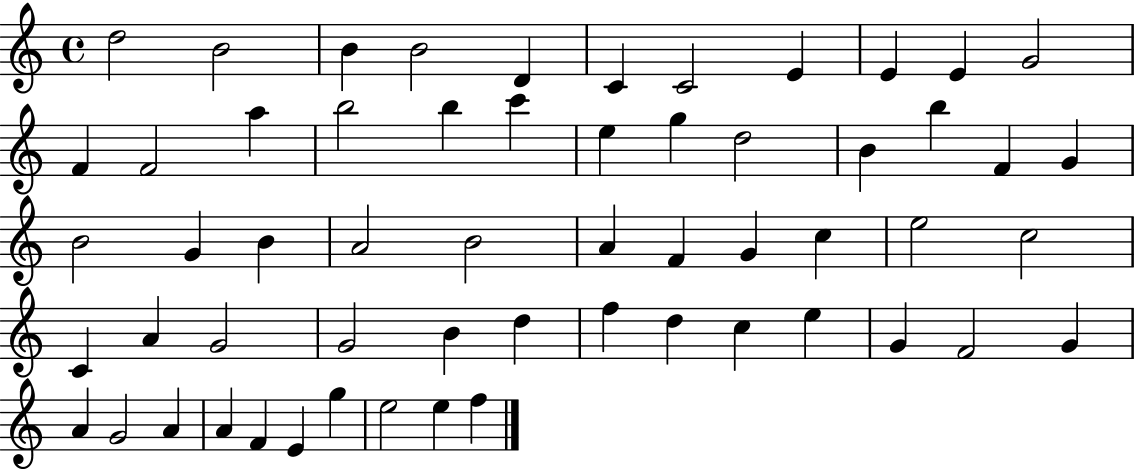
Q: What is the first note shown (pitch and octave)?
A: D5